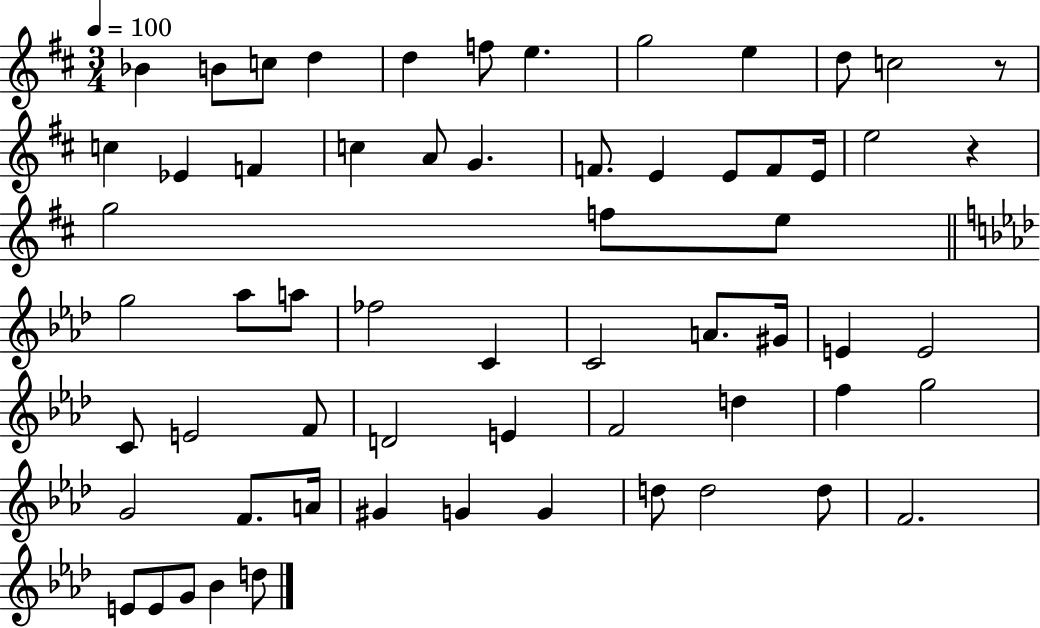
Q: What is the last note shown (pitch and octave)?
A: D5